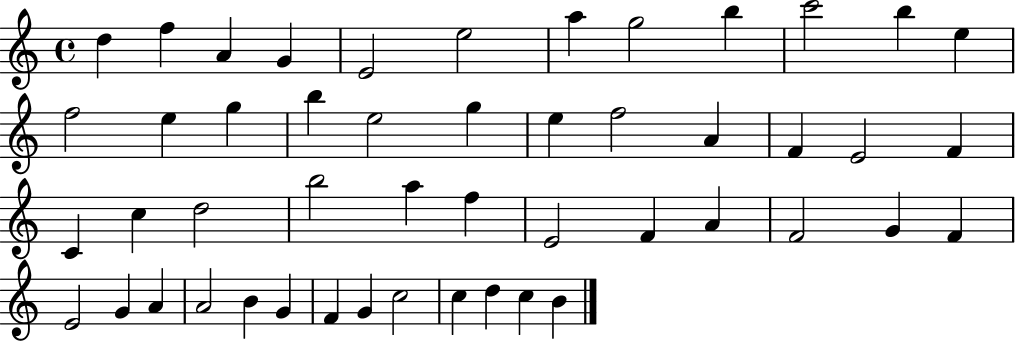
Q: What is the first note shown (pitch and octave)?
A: D5